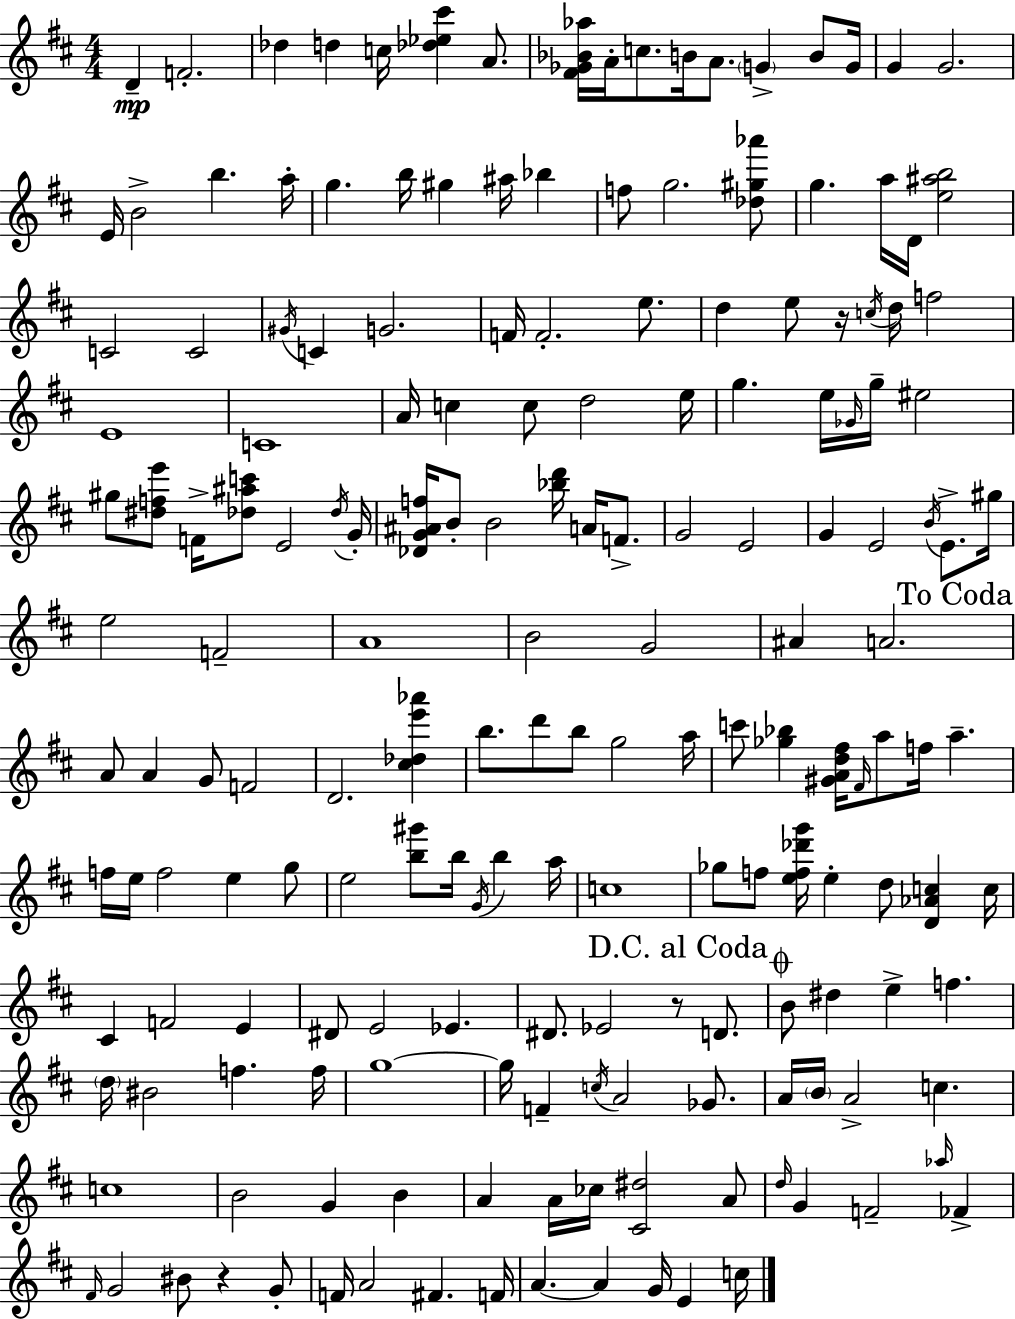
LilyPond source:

{
  \clef treble
  \numericTimeSignature
  \time 4/4
  \key d \major
  d'4--\mp f'2.-. | des''4 d''4 c''16 <des'' ees'' cis'''>4 a'8. | <fis' ges' bes' aes''>16 a'16-. c''8. b'16 a'8. \parenthesize g'4-> b'8 g'16 | g'4 g'2. | \break e'16 b'2-> b''4. a''16-. | g''4. b''16 gis''4 ais''16 bes''4 | f''8 g''2. <des'' gis'' aes'''>8 | g''4. a''16 d'16 <e'' ais'' b''>2 | \break c'2 c'2 | \acciaccatura { gis'16 } c'4 g'2. | f'16 f'2.-. e''8. | d''4 e''8 r16 \acciaccatura { c''16 } d''16 f''2 | \break e'1 | c'1 | a'16 c''4 c''8 d''2 e''16 | g''4. e''16 \grace { ges'16 } g''16-- eis''2 | \break gis''8 <dis'' f'' e'''>8 f'16-> <des'' ais'' c'''>8 e'2 \acciaccatura { des''16 } g'16-. | <des' g' ais' f''>16 b'8-. b'2 <bes'' d'''>16 a'16 f'8.-> | g'2 e'2 | g'4 e'2 \acciaccatura { b'16 } e'8.-> gis''16 | \break e''2 f'2-- | a'1 | b'2 g'2 | ais'4 a'2. | \break \once \override Score.RehearsalMark.break-visibility = #begin-of-line-invisible \once \override Score.RehearsalMark.self-alignment-X = #RIGHT \mark "To Coda" a'8 a'4 g'8 f'2 | d'2. <cis'' des'' e''' aes'''>4 | b''8. d'''8 b''8 g''2 a''16 | c'''8 <ges'' bes''>4 <gis' a' d'' fis''>16 \grace { fis'16 } a''8 f''16 a''4.-- | \break f''16 e''16 f''2 e''4 g''8 | e''2 <b'' gis'''>8 b''16 \acciaccatura { g'16 } b''4 a''16 | c''1 | ges''8 f''8 <e'' f'' des''' g'''>16 e''4-. d''8 <d' aes' c''>4 c''16 | \break cis'4 f'2 e'4 | dis'8 e'2 ees'4. | dis'8. ees'2 r8 d'8. | \once \override Score.RehearsalMark.break-visibility = #begin-of-line-invisible \once \override Score.RehearsalMark.self-alignment-X = #RIGHT \mark "D.C. al Coda" <>^\markup { \musicglyph "scripts.coda" } b'8 dis''4 e''4-> f''4. | \break \parenthesize d''16 bis'2 f''4. f''16 | g''1~ | g''16 f'4-- \acciaccatura { c''16 } a'2 ges'8. | a'16 \parenthesize b'16 a'2-> c''4. | \break c''1 | b'2 g'4 b'4 | a'4 a'16 ces''16 <cis' dis''>2 a'8 | \grace { d''16 } g'4 f'2-- \grace { aes''16 } fes'4-> | \break \grace { fis'16 } g'2 bis'8 r4 g'8-. | f'16 a'2 fis'4. f'16 | a'4.~ a'4 g'16 e'4 c''16 | \bar "|."
}